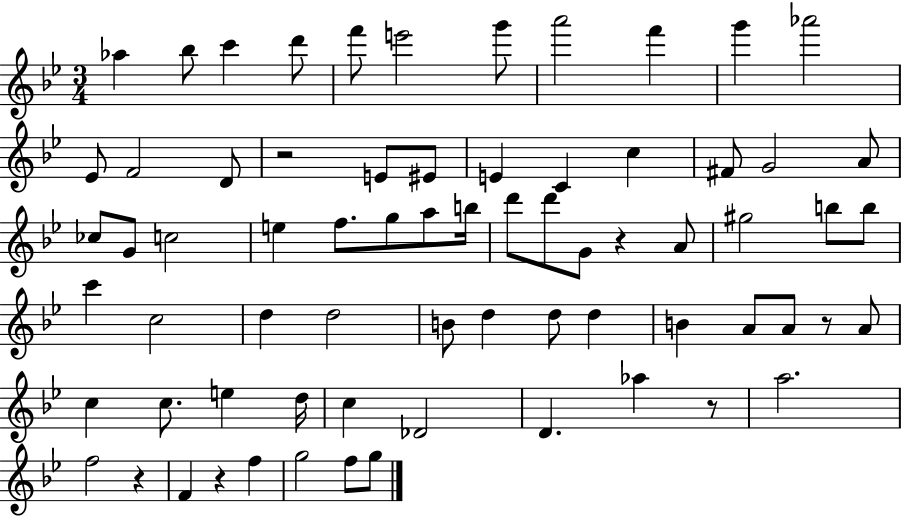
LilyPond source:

{
  \clef treble
  \numericTimeSignature
  \time 3/4
  \key bes \major
  aes''4 bes''8 c'''4 d'''8 | f'''8 e'''2 g'''8 | a'''2 f'''4 | g'''4 aes'''2 | \break ees'8 f'2 d'8 | r2 e'8 eis'8 | e'4 c'4 c''4 | fis'8 g'2 a'8 | \break ces''8 g'8 c''2 | e''4 f''8. g''8 a''8 b''16 | d'''8 d'''8 g'8 r4 a'8 | gis''2 b''8 b''8 | \break c'''4 c''2 | d''4 d''2 | b'8 d''4 d''8 d''4 | b'4 a'8 a'8 r8 a'8 | \break c''4 c''8. e''4 d''16 | c''4 des'2 | d'4. aes''4 r8 | a''2. | \break f''2 r4 | f'4 r4 f''4 | g''2 f''8 g''8 | \bar "|."
}